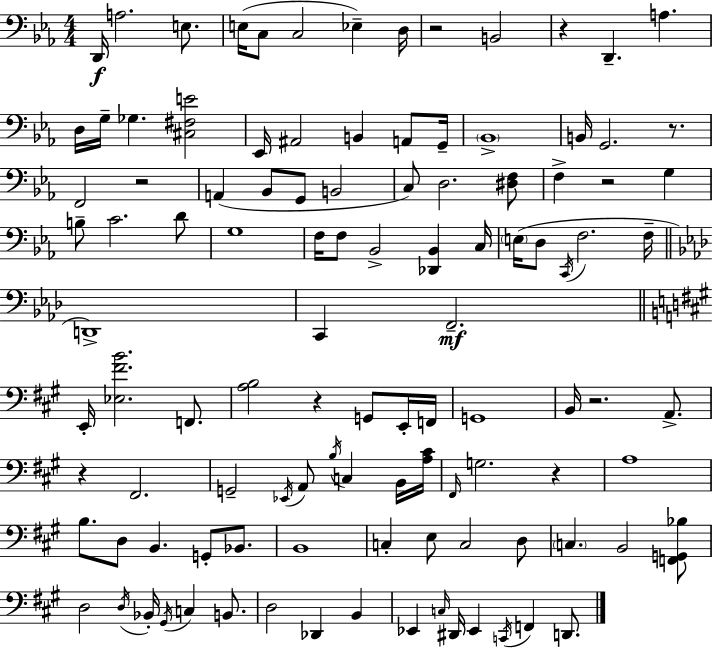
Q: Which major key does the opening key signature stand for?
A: Eb major